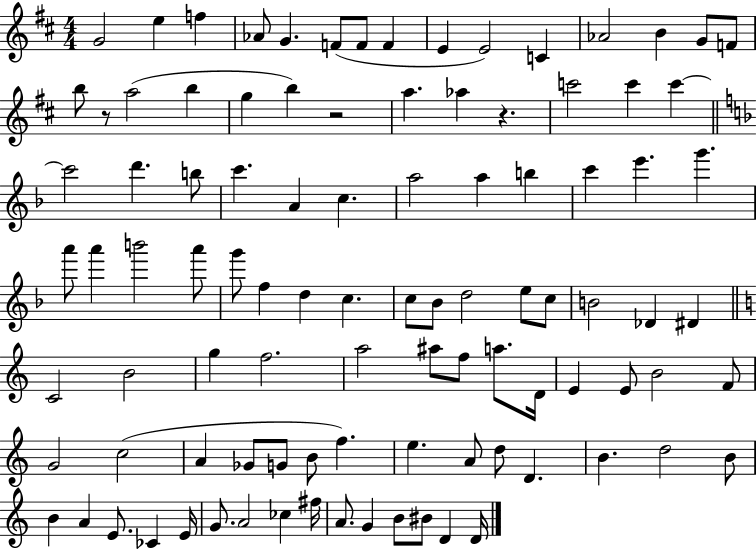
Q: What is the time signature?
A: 4/4